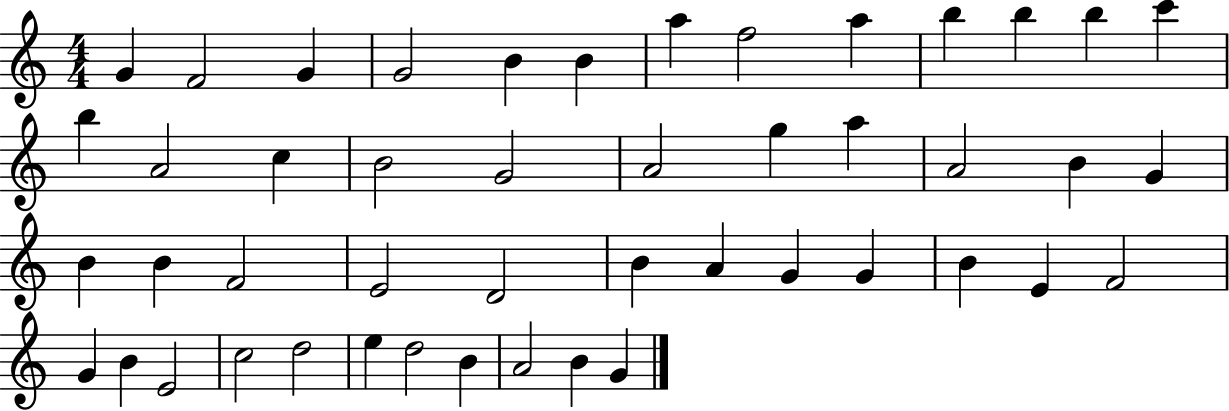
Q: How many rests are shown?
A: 0